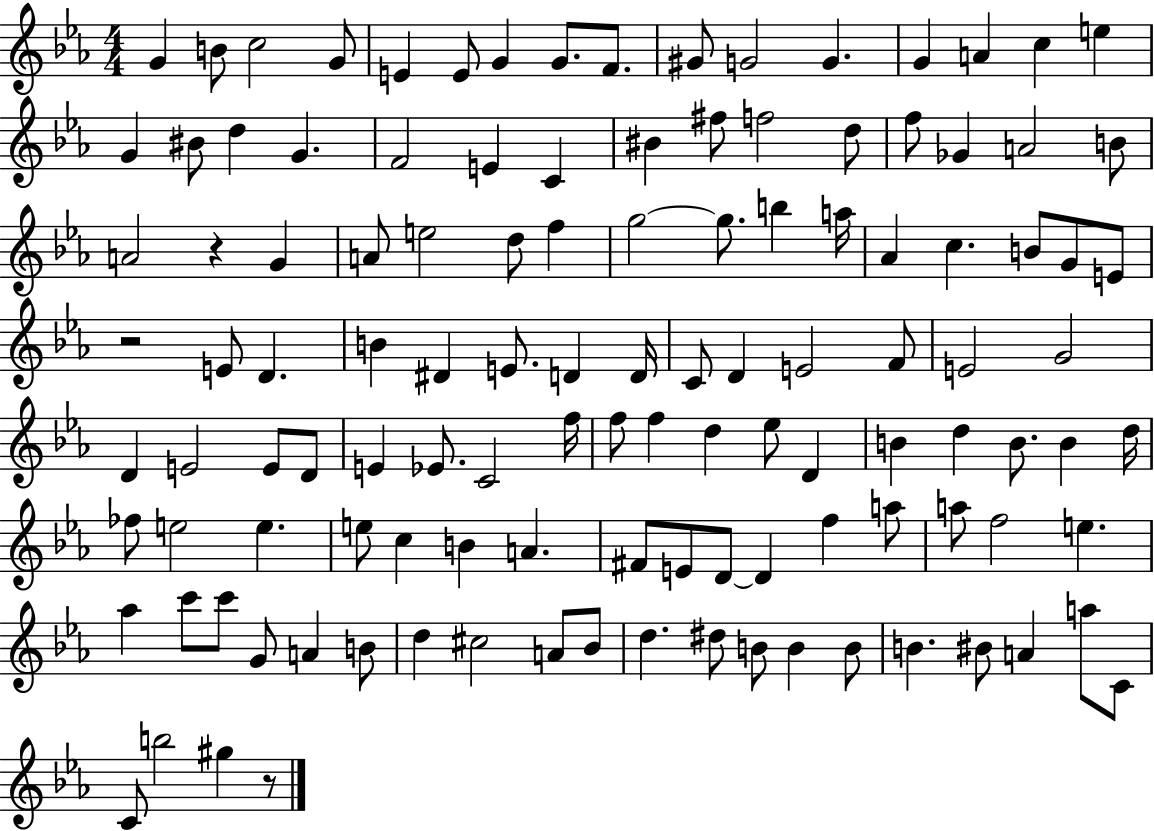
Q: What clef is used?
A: treble